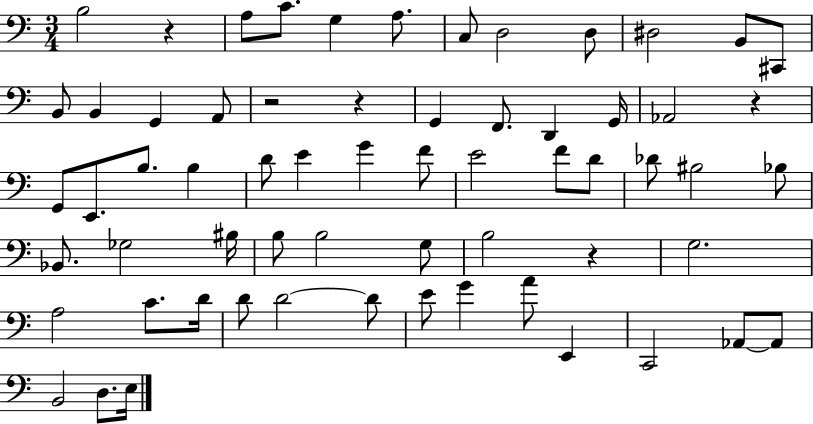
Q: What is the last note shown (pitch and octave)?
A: E3